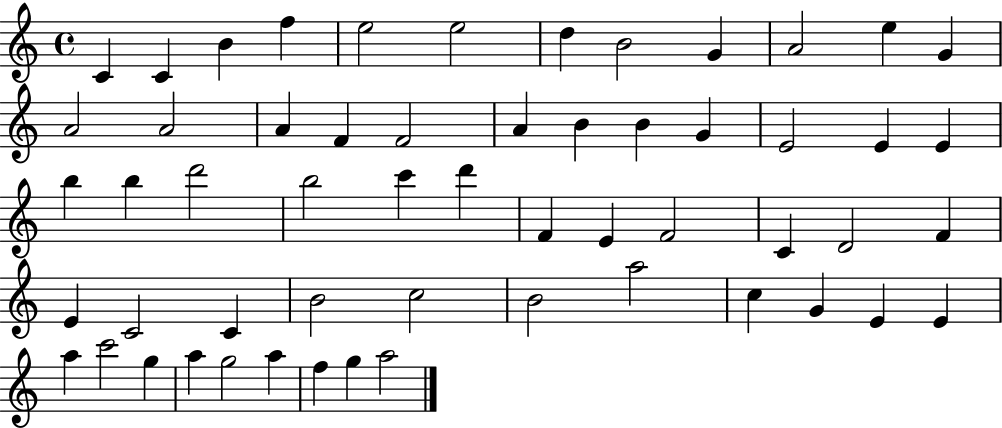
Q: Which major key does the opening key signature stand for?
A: C major